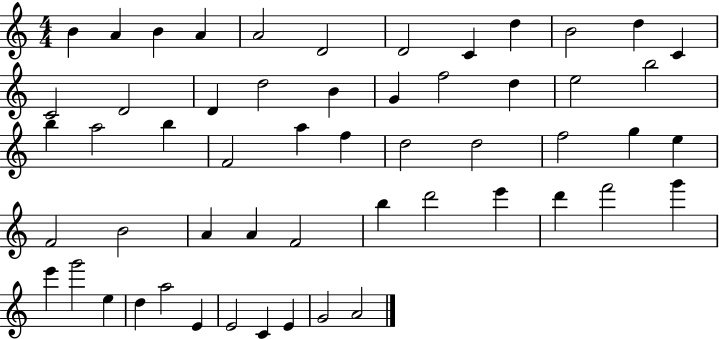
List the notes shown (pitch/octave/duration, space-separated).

B4/q A4/q B4/q A4/q A4/h D4/h D4/h C4/q D5/q B4/h D5/q C4/q C4/h D4/h D4/q D5/h B4/q G4/q F5/h D5/q E5/h B5/h B5/q A5/h B5/q F4/h A5/q F5/q D5/h D5/h F5/h G5/q E5/q F4/h B4/h A4/q A4/q F4/h B5/q D6/h E6/q D6/q F6/h G6/q E6/q G6/h E5/q D5/q A5/h E4/q E4/h C4/q E4/q G4/h A4/h